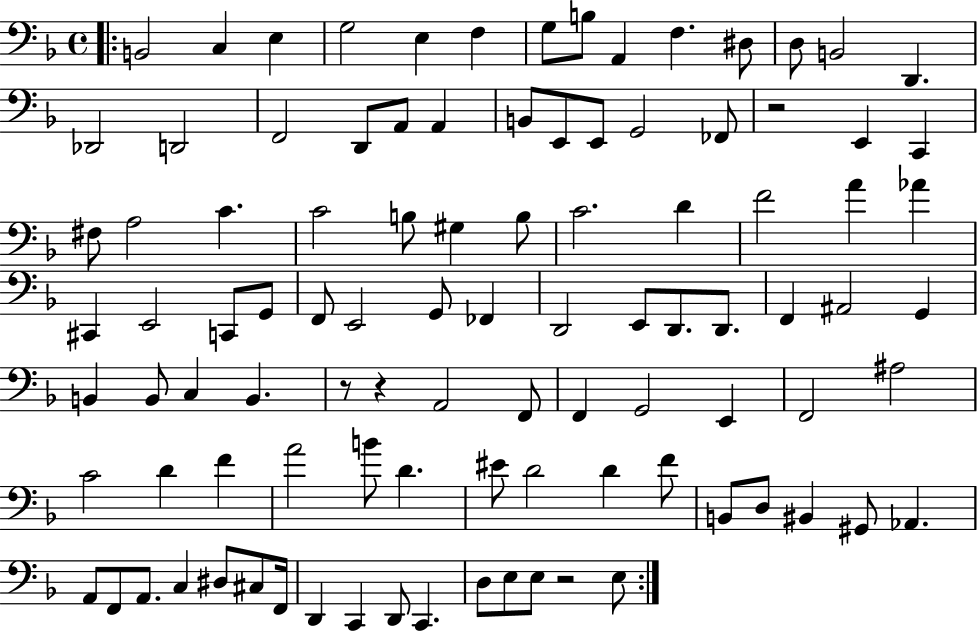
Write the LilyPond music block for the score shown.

{
  \clef bass
  \time 4/4
  \defaultTimeSignature
  \key f \major
  \repeat volta 2 { \bar ".|:" b,2 c4 e4 | g2 e4 f4 | g8 b8 a,4 f4. dis8 | d8 b,2 d,4. | \break des,2 d,2 | f,2 d,8 a,8 a,4 | b,8 e,8 e,8 g,2 fes,8 | r2 e,4 c,4 | \break fis8 a2 c'4. | c'2 b8 gis4 b8 | c'2. d'4 | f'2 a'4 aes'4 | \break cis,4 e,2 c,8 g,8 | f,8 e,2 g,8 fes,4 | d,2 e,8 d,8. d,8. | f,4 ais,2 g,4 | \break b,4 b,8 c4 b,4. | r8 r4 a,2 f,8 | f,4 g,2 e,4 | f,2 ais2 | \break c'2 d'4 f'4 | a'2 b'8 d'4. | eis'8 d'2 d'4 f'8 | b,8 d8 bis,4 gis,8 aes,4. | \break a,8 f,8 a,8. c4 dis8 cis8 f,16 | d,4 c,4 d,8 c,4. | d8 e8 e8 r2 e8 | }
}